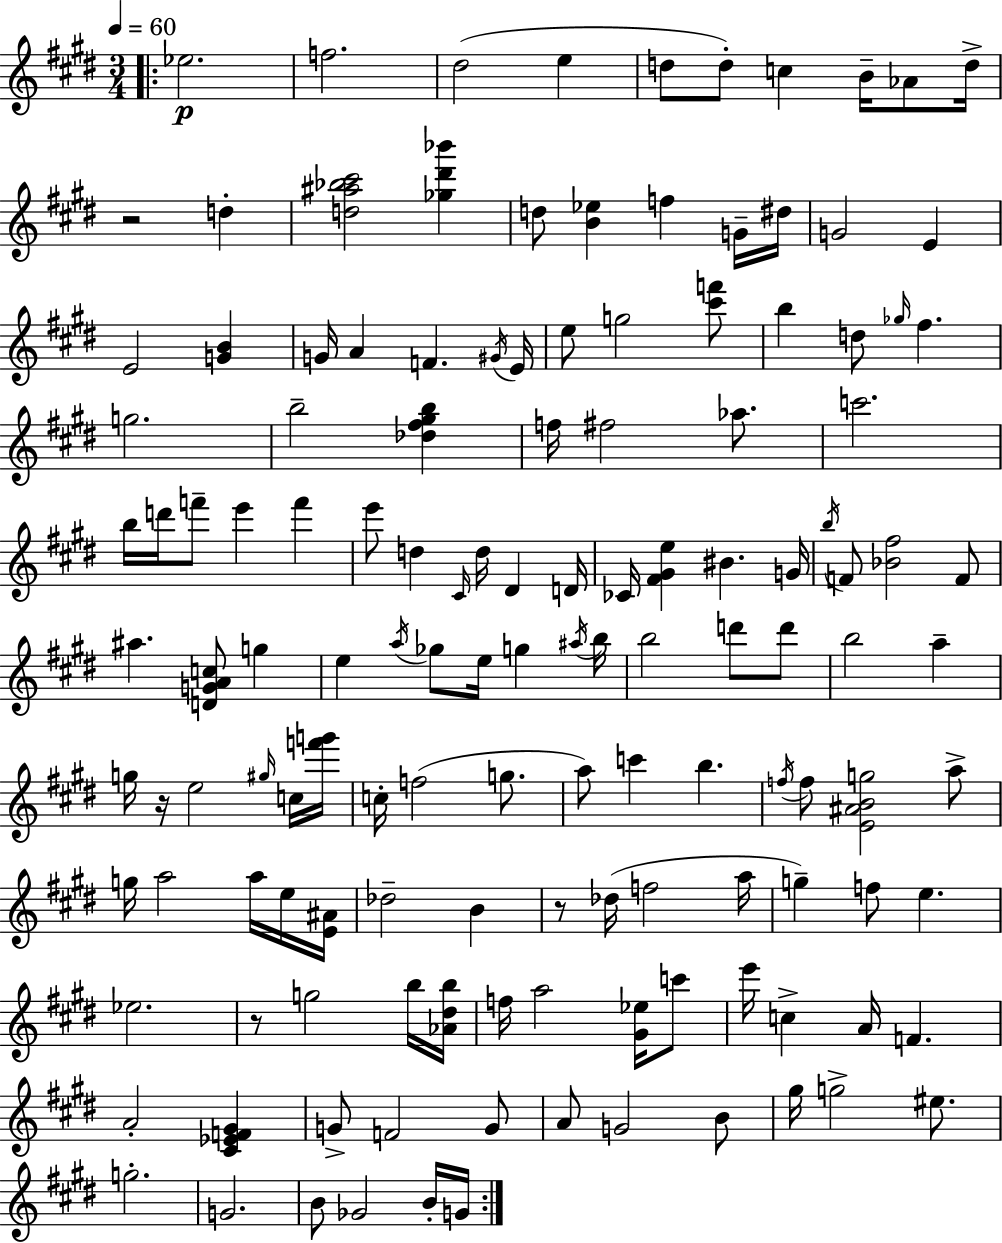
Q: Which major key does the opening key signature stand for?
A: E major